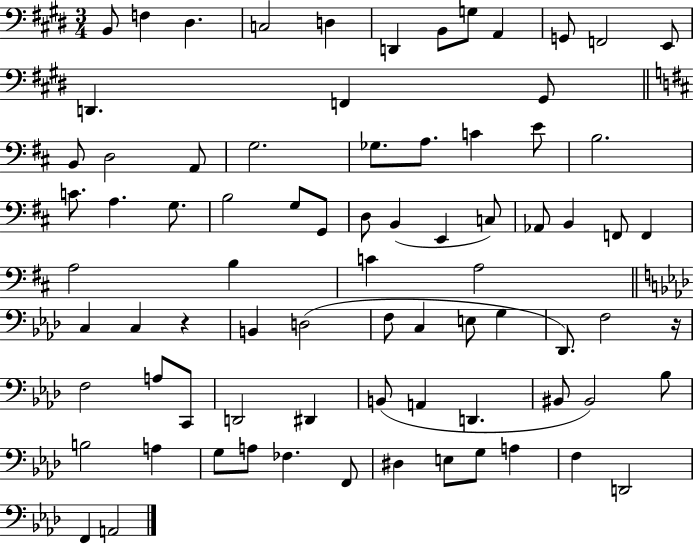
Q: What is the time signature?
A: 3/4